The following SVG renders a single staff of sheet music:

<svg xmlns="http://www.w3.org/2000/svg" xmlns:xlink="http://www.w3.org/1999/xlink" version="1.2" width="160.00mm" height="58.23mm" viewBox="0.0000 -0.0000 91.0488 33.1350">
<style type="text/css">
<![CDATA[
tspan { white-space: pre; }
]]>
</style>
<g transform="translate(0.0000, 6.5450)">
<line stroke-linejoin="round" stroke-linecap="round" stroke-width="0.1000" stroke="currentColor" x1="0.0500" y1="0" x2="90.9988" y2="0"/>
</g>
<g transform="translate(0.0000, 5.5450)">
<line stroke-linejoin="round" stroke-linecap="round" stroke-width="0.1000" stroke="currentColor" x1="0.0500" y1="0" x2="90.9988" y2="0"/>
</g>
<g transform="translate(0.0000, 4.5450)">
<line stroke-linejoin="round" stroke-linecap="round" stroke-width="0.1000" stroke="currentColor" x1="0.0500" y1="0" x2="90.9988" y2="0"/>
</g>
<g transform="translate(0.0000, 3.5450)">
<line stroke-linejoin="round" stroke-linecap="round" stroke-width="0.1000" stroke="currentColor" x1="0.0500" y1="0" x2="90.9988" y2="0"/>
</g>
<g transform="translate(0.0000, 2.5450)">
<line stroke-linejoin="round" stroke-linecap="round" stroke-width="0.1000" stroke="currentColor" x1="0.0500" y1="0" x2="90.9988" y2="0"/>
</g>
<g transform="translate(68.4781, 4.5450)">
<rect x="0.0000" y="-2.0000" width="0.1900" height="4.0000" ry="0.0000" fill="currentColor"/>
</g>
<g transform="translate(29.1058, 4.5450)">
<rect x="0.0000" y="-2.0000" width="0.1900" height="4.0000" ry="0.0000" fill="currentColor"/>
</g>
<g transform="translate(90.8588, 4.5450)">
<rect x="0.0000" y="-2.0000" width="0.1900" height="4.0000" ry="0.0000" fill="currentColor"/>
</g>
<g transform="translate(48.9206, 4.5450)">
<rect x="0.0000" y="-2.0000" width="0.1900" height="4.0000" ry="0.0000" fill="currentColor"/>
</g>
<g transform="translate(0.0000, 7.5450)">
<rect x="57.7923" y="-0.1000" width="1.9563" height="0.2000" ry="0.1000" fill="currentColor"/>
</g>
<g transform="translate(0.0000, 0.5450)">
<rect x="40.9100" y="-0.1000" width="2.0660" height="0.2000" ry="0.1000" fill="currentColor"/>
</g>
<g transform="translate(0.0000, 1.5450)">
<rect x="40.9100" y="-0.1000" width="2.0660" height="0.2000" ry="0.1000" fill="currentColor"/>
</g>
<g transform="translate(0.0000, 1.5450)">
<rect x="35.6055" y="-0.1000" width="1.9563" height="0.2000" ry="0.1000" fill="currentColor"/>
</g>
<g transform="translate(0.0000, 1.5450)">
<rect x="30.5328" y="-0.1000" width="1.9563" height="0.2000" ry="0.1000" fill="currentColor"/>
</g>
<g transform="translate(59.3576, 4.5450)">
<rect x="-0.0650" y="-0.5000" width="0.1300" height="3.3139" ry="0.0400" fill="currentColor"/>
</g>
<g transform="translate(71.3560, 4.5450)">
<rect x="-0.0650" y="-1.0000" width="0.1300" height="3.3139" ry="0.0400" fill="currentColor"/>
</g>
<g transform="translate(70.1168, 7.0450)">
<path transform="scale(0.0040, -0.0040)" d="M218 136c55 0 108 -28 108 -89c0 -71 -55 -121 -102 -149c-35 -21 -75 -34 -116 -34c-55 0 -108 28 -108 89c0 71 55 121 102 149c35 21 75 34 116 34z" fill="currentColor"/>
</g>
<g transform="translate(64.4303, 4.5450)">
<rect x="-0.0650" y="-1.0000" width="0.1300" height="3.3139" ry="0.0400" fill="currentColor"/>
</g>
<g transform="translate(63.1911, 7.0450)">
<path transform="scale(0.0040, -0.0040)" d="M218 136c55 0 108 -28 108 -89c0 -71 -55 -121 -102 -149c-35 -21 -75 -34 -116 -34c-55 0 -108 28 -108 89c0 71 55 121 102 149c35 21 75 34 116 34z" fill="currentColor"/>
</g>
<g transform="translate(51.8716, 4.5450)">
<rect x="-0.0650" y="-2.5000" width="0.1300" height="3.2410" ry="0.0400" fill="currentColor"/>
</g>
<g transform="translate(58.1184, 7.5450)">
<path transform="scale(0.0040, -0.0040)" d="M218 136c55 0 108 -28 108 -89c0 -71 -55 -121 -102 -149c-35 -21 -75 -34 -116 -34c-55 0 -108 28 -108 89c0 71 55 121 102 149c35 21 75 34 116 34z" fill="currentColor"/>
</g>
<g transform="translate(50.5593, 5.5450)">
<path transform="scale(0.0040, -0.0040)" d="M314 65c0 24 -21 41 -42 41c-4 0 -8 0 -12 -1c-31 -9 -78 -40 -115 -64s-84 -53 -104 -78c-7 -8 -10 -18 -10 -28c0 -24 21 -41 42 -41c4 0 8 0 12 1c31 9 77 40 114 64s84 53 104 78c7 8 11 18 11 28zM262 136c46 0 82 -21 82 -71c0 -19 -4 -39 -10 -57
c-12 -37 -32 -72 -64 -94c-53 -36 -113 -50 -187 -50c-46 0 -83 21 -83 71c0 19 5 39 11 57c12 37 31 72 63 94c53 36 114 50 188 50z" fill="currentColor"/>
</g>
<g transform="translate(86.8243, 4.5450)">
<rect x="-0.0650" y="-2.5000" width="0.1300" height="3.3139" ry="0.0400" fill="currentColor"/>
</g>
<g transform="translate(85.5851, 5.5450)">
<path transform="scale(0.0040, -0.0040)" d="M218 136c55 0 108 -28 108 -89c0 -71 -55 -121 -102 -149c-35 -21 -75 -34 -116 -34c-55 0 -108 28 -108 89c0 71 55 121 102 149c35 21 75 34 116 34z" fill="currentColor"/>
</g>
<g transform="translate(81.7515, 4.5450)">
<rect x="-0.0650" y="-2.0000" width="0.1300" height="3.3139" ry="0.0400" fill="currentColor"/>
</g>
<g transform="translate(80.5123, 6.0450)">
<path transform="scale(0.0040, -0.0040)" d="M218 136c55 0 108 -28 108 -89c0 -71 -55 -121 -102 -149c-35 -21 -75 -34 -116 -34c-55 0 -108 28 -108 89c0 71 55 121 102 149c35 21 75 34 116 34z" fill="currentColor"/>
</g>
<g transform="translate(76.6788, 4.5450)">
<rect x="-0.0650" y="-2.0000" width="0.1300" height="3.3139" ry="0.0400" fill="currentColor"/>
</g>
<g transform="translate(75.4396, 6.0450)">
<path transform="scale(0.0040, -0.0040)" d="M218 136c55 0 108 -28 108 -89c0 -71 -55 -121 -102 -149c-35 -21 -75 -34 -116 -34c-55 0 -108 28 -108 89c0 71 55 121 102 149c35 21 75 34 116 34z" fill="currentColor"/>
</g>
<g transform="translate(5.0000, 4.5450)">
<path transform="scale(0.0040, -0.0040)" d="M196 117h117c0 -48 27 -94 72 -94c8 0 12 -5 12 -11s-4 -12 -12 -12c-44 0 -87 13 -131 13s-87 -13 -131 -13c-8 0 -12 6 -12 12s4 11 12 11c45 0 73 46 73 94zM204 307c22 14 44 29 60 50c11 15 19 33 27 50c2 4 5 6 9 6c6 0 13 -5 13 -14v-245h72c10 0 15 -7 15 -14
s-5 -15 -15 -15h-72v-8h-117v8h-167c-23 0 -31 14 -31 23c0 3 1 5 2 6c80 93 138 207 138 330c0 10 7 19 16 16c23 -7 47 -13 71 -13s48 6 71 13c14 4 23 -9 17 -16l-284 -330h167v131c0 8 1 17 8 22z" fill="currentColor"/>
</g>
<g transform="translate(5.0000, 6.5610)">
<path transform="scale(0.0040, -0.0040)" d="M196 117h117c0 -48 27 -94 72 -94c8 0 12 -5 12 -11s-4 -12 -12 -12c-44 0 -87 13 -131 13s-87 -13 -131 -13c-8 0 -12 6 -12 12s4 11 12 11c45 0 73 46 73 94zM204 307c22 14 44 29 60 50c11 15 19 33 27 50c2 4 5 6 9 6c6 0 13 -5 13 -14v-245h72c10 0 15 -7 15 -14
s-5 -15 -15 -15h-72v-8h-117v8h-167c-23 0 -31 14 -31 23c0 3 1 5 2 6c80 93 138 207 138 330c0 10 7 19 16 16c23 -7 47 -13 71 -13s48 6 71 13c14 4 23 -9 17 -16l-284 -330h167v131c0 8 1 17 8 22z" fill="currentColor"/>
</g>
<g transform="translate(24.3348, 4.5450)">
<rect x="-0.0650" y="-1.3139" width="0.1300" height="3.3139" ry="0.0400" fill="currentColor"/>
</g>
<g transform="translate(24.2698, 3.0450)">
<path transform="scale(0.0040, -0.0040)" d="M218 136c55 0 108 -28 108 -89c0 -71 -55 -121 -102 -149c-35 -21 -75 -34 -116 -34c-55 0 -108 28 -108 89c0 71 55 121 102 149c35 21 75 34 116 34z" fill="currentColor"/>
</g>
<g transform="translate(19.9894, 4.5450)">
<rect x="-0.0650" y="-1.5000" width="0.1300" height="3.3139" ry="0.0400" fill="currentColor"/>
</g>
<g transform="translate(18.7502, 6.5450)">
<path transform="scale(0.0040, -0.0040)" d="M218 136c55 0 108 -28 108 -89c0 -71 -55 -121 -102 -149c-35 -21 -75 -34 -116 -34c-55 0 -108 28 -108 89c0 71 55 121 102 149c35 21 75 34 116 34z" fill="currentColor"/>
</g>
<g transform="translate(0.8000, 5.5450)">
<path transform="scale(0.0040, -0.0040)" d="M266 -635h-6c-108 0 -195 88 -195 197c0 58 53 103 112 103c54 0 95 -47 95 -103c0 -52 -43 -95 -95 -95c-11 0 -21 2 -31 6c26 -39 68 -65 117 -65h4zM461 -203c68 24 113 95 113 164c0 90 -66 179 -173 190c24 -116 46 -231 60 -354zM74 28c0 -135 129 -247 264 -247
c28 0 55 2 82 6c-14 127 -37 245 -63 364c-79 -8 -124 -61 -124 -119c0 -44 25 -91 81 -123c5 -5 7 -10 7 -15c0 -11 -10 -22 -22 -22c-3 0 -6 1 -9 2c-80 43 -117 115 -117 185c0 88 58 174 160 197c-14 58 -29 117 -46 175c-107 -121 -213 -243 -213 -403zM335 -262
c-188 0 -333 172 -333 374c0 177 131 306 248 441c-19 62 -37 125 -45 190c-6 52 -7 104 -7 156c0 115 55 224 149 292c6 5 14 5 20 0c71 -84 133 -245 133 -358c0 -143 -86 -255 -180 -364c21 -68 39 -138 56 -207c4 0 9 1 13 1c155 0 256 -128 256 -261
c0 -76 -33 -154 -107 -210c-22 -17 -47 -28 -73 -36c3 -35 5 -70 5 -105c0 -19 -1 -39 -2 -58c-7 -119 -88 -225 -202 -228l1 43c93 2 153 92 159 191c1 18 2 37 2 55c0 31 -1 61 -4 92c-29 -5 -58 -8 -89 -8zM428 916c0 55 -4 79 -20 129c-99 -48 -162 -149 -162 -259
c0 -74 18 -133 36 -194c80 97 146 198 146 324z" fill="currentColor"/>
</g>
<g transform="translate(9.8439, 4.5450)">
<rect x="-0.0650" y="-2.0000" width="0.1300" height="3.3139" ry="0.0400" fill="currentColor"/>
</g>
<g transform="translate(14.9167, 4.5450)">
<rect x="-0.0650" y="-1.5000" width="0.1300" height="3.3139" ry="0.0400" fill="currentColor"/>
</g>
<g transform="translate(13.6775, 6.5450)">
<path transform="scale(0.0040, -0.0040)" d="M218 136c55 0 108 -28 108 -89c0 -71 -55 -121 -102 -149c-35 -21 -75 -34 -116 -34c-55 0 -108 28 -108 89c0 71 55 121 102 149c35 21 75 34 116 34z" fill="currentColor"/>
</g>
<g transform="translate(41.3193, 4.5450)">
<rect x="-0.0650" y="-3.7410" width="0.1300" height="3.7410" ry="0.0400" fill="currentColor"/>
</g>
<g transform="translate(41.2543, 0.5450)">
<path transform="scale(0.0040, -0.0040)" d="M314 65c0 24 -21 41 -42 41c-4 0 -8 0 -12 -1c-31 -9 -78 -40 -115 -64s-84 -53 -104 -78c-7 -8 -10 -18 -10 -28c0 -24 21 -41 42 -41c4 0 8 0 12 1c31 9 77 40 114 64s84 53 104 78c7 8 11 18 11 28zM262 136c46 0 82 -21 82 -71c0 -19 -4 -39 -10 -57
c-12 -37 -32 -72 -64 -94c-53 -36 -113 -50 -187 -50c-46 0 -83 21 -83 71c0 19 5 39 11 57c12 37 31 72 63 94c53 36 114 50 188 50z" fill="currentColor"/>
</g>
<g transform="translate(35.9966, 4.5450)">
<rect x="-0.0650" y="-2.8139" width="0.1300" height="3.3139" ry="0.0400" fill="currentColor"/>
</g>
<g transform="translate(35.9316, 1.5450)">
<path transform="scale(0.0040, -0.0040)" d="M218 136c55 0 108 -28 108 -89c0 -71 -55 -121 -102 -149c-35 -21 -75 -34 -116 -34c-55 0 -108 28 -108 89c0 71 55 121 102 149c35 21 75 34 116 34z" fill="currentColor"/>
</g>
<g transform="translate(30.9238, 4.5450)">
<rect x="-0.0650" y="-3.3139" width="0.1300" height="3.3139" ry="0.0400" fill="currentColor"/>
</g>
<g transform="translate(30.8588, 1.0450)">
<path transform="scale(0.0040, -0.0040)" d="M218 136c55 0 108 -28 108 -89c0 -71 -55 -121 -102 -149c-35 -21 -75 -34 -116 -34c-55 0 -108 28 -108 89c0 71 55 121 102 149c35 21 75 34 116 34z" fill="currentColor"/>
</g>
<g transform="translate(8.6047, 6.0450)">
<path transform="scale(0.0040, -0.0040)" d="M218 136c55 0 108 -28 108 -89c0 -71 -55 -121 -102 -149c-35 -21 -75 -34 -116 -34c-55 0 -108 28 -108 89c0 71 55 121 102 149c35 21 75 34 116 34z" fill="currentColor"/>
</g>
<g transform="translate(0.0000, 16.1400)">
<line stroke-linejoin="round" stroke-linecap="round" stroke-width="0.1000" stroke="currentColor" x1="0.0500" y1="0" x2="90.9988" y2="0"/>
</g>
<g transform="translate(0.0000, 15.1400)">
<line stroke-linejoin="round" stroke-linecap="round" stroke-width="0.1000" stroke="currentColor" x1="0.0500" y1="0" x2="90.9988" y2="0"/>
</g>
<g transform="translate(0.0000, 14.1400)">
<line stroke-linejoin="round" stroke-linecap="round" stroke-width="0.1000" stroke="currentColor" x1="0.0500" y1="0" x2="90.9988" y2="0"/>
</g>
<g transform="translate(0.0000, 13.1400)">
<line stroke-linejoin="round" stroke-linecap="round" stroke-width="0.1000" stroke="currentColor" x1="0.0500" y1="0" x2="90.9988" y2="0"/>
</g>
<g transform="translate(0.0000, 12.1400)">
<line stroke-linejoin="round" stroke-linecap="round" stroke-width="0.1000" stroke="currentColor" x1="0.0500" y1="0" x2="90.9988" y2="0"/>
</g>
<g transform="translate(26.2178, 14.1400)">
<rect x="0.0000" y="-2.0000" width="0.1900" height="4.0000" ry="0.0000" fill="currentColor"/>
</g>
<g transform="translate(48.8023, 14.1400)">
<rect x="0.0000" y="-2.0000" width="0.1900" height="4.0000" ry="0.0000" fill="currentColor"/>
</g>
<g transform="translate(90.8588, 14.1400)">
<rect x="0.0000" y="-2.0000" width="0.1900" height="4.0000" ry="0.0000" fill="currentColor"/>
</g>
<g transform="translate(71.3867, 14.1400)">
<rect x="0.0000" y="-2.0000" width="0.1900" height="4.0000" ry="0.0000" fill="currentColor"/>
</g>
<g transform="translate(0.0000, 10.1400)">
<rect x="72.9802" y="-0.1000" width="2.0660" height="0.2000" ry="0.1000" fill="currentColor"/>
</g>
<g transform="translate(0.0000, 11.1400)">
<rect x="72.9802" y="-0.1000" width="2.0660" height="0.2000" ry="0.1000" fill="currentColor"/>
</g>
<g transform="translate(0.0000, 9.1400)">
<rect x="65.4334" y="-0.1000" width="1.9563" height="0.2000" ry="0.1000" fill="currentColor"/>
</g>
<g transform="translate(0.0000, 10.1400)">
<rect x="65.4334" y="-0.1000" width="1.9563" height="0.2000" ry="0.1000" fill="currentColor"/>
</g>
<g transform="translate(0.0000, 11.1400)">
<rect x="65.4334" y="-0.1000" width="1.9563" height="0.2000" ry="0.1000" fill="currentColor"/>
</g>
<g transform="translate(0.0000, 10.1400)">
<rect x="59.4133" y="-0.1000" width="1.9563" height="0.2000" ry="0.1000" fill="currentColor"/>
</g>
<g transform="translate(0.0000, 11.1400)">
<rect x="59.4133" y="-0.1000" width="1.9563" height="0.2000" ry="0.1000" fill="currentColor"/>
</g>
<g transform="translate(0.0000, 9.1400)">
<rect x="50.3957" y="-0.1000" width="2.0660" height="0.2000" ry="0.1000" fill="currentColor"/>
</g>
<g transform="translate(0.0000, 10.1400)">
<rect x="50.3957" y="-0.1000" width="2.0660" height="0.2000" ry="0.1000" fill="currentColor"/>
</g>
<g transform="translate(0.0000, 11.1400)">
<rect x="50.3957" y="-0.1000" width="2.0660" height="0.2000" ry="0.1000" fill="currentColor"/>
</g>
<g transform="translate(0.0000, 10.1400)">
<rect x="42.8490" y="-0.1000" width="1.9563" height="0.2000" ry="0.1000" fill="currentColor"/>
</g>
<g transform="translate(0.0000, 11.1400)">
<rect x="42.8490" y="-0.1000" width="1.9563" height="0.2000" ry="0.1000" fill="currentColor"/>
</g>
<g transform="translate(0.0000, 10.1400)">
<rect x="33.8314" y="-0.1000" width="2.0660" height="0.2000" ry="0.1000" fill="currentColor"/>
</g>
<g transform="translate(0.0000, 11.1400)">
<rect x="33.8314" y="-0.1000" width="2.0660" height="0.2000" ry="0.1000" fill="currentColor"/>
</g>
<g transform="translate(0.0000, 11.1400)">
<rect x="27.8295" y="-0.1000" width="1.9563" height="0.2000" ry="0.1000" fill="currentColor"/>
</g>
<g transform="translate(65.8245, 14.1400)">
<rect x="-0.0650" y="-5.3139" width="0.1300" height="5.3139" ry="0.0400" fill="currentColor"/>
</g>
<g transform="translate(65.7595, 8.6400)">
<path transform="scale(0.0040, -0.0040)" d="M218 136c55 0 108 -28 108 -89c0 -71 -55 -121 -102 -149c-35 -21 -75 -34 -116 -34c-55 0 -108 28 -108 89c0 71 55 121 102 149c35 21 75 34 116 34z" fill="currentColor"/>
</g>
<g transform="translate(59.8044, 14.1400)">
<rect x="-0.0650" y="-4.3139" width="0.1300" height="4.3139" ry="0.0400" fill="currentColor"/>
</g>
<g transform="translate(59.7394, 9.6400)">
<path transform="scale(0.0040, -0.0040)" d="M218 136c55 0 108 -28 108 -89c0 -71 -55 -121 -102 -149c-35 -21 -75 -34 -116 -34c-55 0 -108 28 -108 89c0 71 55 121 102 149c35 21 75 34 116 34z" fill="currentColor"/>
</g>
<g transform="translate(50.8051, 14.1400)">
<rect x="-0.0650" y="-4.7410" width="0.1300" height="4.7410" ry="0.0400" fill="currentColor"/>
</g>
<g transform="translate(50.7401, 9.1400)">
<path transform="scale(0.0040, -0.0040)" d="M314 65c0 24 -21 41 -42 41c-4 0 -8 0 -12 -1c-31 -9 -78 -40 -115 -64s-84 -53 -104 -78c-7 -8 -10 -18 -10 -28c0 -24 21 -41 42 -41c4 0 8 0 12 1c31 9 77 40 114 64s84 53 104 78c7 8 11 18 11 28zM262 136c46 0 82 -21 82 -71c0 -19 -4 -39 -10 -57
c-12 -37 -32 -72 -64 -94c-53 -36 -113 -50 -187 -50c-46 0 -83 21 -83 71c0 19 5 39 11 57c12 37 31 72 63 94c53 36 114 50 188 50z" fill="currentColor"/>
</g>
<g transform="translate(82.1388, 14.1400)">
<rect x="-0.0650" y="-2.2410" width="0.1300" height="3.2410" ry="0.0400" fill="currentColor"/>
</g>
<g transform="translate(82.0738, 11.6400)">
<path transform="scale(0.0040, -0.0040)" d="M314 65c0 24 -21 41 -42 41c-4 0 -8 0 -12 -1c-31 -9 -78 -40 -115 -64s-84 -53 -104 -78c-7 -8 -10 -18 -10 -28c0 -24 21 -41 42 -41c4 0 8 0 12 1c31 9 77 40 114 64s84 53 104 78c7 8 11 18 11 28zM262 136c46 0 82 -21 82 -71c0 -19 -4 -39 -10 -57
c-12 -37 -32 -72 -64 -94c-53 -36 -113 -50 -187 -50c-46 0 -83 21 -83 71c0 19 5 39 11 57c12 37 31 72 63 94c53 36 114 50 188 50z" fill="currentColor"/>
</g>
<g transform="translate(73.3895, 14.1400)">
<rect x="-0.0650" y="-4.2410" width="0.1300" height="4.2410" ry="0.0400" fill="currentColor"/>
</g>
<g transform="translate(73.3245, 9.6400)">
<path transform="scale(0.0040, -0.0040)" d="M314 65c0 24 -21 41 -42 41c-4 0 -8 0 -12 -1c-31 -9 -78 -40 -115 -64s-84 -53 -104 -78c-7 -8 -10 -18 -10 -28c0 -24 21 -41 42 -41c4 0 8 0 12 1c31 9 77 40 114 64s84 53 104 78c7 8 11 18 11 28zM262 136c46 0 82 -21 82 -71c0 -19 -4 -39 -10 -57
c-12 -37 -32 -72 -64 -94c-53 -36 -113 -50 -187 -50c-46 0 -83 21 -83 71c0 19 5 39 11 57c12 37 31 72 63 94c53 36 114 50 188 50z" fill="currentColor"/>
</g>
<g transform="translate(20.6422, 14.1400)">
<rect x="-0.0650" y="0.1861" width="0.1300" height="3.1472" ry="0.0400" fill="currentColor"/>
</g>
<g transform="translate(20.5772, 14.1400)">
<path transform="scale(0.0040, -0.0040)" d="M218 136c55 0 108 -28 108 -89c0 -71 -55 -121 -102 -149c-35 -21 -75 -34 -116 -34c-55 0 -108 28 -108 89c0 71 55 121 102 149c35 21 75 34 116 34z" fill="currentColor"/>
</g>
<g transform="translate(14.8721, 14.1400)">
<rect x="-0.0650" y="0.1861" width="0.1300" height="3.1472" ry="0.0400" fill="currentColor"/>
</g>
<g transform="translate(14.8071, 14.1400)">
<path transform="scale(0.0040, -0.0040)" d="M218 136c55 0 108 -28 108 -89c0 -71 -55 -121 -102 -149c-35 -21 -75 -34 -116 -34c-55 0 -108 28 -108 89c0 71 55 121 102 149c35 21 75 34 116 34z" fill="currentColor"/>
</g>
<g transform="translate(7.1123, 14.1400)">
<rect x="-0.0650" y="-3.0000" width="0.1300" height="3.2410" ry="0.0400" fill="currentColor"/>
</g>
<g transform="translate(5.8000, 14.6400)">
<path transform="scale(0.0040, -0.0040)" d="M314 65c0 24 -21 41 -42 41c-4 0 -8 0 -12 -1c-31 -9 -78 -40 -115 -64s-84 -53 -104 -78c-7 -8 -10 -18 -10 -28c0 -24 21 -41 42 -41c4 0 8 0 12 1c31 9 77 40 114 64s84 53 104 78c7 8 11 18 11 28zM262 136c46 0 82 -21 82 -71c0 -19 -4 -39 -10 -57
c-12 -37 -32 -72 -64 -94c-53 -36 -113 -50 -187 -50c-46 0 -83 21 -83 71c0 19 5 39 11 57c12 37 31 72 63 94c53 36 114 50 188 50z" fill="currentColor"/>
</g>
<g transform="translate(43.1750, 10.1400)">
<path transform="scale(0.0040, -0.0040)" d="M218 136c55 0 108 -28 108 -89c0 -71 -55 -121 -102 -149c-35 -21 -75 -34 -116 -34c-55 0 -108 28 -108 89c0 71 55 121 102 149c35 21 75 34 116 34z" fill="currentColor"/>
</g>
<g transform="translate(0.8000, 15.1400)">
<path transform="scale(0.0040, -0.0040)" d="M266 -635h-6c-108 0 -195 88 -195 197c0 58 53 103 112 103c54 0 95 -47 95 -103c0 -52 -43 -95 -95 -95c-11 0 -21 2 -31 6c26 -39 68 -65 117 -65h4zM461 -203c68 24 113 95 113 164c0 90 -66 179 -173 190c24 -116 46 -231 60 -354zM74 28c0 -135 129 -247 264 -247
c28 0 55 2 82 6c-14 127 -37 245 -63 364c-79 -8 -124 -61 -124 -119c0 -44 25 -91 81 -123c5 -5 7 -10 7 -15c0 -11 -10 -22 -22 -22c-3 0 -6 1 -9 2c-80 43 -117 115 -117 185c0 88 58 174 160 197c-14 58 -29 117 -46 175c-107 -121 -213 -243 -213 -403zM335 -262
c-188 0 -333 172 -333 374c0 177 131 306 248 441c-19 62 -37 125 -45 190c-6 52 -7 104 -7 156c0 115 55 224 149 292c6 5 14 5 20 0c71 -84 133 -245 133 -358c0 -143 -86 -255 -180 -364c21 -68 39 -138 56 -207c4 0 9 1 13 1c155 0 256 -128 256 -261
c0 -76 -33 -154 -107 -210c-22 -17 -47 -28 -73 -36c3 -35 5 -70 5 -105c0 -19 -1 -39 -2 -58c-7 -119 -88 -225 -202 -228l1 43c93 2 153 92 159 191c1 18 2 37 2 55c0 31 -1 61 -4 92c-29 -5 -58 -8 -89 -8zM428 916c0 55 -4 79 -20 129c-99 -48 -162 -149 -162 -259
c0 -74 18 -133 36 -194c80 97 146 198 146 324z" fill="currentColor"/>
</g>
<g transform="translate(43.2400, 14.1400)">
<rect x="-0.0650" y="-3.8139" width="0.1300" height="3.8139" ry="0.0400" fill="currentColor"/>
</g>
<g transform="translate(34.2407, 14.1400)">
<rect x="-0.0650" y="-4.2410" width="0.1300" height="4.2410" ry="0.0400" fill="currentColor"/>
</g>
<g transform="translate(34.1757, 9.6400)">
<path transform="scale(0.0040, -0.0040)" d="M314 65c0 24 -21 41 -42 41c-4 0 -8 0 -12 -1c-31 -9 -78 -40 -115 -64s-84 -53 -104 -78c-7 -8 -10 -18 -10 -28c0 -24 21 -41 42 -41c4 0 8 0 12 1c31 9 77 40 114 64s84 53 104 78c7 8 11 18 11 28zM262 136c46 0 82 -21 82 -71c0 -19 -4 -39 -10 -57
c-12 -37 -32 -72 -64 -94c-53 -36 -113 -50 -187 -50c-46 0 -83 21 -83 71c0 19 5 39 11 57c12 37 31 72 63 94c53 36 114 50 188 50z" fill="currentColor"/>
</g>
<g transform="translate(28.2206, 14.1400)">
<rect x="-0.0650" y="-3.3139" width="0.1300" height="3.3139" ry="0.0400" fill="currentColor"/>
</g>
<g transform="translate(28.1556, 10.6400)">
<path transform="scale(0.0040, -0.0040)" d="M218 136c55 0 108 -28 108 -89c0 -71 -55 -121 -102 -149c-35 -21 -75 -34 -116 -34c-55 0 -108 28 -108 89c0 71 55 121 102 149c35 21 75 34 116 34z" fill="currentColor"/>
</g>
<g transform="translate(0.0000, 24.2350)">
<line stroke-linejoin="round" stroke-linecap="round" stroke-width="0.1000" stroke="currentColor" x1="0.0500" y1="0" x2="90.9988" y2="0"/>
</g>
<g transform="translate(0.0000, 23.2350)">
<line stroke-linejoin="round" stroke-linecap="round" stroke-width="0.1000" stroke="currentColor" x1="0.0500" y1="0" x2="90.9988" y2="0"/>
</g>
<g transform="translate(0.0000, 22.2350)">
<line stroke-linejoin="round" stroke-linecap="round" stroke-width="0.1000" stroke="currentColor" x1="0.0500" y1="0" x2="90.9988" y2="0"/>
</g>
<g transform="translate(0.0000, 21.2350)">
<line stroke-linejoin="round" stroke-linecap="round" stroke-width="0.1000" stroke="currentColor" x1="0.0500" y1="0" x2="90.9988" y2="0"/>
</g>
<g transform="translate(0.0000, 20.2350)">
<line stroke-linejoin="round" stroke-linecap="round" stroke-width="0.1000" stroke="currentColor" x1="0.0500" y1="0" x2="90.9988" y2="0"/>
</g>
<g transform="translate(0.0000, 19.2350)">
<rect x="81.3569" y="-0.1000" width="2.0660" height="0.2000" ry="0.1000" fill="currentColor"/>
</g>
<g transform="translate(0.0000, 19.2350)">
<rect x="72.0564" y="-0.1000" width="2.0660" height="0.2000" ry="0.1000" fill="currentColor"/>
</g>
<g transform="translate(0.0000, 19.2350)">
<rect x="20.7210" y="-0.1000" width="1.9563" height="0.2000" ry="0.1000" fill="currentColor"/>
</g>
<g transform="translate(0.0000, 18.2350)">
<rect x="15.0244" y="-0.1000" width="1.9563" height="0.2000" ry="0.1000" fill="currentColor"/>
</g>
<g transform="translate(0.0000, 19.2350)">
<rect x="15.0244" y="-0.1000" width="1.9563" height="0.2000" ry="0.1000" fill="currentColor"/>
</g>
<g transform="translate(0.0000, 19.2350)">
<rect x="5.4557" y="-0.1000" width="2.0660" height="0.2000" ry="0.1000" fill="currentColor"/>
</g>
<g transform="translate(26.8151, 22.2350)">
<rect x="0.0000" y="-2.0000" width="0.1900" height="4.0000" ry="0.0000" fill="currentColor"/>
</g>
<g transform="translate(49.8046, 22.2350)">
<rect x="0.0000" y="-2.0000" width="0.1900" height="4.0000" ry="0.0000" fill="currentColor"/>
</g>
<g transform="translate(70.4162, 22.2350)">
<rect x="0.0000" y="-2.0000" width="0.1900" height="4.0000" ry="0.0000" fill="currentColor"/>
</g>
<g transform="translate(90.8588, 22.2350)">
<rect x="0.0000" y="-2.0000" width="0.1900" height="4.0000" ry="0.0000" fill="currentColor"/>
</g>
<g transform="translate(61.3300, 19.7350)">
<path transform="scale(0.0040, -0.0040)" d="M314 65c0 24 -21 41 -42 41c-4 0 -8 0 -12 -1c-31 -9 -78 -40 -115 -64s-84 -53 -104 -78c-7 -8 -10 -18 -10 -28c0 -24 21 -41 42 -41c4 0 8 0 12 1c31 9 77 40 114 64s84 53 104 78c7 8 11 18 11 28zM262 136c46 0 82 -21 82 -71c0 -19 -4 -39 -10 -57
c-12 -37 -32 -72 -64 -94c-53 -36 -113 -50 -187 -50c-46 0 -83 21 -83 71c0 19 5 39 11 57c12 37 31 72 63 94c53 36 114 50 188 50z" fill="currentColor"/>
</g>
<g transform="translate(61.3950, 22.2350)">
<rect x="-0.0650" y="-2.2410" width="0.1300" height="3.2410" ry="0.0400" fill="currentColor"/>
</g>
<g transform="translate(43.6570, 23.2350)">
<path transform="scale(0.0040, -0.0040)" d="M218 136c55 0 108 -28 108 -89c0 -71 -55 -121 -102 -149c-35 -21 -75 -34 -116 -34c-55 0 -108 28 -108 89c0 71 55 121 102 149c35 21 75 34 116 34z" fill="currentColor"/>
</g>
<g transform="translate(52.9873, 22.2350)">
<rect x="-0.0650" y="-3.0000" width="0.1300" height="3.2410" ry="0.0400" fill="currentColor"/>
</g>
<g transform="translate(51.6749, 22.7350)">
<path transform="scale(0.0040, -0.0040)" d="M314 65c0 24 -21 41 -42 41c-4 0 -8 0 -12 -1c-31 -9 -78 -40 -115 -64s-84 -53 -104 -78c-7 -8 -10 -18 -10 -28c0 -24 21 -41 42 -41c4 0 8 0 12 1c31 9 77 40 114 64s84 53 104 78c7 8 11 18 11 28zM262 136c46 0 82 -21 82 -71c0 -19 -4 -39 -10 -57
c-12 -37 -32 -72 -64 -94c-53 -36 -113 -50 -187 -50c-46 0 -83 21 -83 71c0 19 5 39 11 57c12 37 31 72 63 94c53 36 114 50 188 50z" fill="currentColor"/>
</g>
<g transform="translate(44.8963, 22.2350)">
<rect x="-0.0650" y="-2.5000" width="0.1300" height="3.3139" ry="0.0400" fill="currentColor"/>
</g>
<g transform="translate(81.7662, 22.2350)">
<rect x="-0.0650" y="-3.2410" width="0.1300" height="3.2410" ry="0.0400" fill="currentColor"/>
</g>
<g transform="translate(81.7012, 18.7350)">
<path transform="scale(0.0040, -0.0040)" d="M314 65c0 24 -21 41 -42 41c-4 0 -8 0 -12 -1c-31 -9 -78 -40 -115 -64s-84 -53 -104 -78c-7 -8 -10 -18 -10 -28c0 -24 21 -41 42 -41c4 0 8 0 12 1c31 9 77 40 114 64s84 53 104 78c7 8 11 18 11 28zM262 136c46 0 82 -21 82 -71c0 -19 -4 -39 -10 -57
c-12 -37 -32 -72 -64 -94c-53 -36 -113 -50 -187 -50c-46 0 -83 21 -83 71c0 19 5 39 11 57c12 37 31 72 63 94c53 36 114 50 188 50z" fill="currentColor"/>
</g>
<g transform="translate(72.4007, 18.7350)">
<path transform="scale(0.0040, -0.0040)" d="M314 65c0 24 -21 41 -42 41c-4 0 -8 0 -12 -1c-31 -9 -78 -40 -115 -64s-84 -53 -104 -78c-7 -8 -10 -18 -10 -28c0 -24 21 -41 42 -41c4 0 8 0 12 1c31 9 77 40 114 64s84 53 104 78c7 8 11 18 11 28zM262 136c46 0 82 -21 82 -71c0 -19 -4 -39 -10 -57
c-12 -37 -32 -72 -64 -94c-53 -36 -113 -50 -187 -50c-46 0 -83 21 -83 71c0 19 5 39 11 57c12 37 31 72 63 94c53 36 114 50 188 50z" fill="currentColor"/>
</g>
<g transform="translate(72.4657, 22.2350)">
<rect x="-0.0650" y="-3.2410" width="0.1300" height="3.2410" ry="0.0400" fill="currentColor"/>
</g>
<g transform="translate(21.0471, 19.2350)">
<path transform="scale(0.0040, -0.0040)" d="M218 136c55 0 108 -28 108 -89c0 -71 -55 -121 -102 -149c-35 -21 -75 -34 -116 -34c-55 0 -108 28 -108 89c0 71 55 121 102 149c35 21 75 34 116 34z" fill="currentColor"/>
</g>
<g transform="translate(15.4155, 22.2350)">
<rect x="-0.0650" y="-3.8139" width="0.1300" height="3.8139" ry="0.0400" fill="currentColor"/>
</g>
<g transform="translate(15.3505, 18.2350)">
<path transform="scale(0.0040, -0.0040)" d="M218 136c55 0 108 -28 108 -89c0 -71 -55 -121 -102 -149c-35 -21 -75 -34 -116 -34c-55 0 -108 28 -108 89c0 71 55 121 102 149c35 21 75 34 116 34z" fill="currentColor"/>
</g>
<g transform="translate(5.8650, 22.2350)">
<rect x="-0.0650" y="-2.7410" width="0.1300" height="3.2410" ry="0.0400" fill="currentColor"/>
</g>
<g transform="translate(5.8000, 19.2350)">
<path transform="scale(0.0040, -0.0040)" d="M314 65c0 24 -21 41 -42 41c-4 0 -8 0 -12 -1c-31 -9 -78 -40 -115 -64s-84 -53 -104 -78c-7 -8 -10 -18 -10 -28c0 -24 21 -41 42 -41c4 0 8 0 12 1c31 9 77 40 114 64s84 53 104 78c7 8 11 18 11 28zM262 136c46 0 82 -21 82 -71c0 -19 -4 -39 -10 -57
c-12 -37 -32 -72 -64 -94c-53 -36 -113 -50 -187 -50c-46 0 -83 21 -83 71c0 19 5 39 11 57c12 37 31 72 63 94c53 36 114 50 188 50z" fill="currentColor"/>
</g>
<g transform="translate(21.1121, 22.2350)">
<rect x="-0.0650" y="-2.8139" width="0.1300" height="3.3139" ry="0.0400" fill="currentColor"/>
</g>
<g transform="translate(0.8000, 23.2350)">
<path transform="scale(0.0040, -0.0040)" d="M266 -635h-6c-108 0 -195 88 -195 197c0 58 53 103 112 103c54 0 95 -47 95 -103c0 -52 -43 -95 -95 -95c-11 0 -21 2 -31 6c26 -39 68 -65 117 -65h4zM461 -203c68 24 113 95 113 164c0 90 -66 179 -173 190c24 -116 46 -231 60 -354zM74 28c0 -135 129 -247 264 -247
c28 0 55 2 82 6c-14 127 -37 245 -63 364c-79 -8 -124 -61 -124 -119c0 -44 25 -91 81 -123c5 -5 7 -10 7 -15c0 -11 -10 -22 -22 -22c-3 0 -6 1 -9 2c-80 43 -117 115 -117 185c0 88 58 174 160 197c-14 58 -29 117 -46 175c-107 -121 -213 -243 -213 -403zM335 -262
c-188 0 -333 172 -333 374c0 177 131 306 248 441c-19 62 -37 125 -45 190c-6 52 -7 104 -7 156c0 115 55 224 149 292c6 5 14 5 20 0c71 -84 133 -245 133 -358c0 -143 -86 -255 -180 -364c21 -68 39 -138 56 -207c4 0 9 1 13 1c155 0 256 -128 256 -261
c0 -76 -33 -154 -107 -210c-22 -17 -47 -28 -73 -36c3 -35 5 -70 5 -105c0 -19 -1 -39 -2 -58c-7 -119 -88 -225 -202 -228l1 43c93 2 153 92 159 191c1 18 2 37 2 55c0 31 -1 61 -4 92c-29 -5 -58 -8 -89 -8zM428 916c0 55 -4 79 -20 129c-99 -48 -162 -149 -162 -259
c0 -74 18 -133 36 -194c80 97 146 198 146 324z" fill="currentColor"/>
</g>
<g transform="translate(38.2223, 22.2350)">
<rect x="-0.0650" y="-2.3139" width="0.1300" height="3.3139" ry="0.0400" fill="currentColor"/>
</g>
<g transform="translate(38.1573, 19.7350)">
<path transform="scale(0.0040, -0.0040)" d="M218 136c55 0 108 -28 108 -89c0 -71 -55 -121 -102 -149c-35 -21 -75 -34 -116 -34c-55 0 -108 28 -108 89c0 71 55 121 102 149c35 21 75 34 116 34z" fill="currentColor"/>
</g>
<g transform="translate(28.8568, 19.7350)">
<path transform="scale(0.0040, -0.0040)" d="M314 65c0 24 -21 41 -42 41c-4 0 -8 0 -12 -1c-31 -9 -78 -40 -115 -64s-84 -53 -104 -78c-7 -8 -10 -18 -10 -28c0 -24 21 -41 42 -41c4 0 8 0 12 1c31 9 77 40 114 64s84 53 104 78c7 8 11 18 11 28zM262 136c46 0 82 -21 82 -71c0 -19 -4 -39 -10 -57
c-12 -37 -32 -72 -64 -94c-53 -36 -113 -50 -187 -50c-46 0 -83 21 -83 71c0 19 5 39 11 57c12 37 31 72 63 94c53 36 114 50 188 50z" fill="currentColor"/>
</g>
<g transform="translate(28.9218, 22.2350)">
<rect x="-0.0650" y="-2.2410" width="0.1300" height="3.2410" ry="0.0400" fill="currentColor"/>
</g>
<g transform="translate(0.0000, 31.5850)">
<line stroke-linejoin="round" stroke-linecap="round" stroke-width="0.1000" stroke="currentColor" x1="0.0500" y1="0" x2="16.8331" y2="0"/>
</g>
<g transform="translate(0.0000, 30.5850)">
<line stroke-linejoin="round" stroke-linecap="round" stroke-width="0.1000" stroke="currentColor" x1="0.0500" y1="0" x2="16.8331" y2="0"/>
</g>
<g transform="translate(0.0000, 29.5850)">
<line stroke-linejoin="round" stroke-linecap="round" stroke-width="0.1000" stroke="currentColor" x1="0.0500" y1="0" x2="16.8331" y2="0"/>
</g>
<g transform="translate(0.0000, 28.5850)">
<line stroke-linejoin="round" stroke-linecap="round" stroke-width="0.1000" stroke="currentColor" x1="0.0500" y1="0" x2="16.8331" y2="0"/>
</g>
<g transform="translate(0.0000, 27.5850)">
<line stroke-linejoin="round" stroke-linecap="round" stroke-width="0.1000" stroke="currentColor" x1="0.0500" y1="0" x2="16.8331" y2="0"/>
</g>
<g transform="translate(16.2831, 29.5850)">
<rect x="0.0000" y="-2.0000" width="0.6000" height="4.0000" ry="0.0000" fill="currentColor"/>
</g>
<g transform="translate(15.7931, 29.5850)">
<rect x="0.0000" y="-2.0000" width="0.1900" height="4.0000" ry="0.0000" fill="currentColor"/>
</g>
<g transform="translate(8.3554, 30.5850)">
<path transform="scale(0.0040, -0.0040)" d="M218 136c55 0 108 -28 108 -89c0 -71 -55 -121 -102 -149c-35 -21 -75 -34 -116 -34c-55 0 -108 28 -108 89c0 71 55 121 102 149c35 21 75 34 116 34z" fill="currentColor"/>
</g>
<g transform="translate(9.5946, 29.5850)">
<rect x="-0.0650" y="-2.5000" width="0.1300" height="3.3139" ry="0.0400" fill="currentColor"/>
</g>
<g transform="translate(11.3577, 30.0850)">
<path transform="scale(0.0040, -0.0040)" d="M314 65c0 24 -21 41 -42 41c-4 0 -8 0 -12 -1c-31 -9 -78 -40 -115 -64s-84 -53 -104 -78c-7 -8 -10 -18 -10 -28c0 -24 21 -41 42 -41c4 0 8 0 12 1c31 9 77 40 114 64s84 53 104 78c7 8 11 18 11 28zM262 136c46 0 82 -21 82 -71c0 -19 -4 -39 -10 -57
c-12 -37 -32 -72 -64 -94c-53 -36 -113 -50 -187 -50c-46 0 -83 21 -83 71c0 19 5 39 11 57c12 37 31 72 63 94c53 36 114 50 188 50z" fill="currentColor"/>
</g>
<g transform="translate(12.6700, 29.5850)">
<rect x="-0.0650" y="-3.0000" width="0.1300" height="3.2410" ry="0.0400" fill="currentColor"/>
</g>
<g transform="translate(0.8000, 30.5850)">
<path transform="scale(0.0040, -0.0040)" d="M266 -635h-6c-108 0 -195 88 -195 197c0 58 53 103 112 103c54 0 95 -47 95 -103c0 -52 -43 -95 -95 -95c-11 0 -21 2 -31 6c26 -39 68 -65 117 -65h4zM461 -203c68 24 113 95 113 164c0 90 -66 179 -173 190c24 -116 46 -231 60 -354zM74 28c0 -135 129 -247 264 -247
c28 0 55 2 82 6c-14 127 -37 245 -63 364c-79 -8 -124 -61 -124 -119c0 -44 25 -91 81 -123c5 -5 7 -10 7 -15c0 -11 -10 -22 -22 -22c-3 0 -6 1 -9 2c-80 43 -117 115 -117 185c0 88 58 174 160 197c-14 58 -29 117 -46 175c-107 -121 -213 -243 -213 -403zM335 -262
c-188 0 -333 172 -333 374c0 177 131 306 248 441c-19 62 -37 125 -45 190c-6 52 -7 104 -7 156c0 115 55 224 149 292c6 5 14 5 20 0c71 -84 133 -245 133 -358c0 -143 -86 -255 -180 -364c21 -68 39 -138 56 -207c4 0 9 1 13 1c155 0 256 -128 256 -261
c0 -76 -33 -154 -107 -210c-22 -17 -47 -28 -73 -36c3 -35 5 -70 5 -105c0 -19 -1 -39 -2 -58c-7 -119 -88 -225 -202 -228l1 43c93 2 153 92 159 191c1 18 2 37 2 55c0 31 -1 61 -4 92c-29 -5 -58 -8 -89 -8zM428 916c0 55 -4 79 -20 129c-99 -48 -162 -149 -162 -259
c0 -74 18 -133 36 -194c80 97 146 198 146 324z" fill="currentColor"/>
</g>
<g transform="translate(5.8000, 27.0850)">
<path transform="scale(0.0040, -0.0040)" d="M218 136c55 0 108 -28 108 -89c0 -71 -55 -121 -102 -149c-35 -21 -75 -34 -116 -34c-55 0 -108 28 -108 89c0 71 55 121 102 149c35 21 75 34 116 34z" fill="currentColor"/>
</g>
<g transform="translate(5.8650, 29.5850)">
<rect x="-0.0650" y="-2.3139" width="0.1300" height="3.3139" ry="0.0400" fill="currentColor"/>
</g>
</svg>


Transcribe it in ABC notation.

X:1
T:
M:4/4
L:1/8
K:C
F2 E2 E2 e2 | b2 a2 c'4 | G4 C2 D2 | D2 F2 F2 G2 |
A4 B2 B2 | b2 d'4 c'2 | e'4 d'2 f'2 | d'4 g4 |
a4 c'2 a2 | g4 g2 G2 | A4 g4 | b4 b4 |
g2 G2 A4 |]